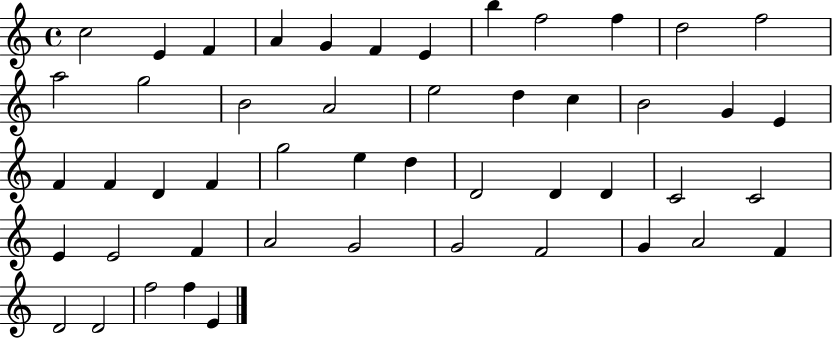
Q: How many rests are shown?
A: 0